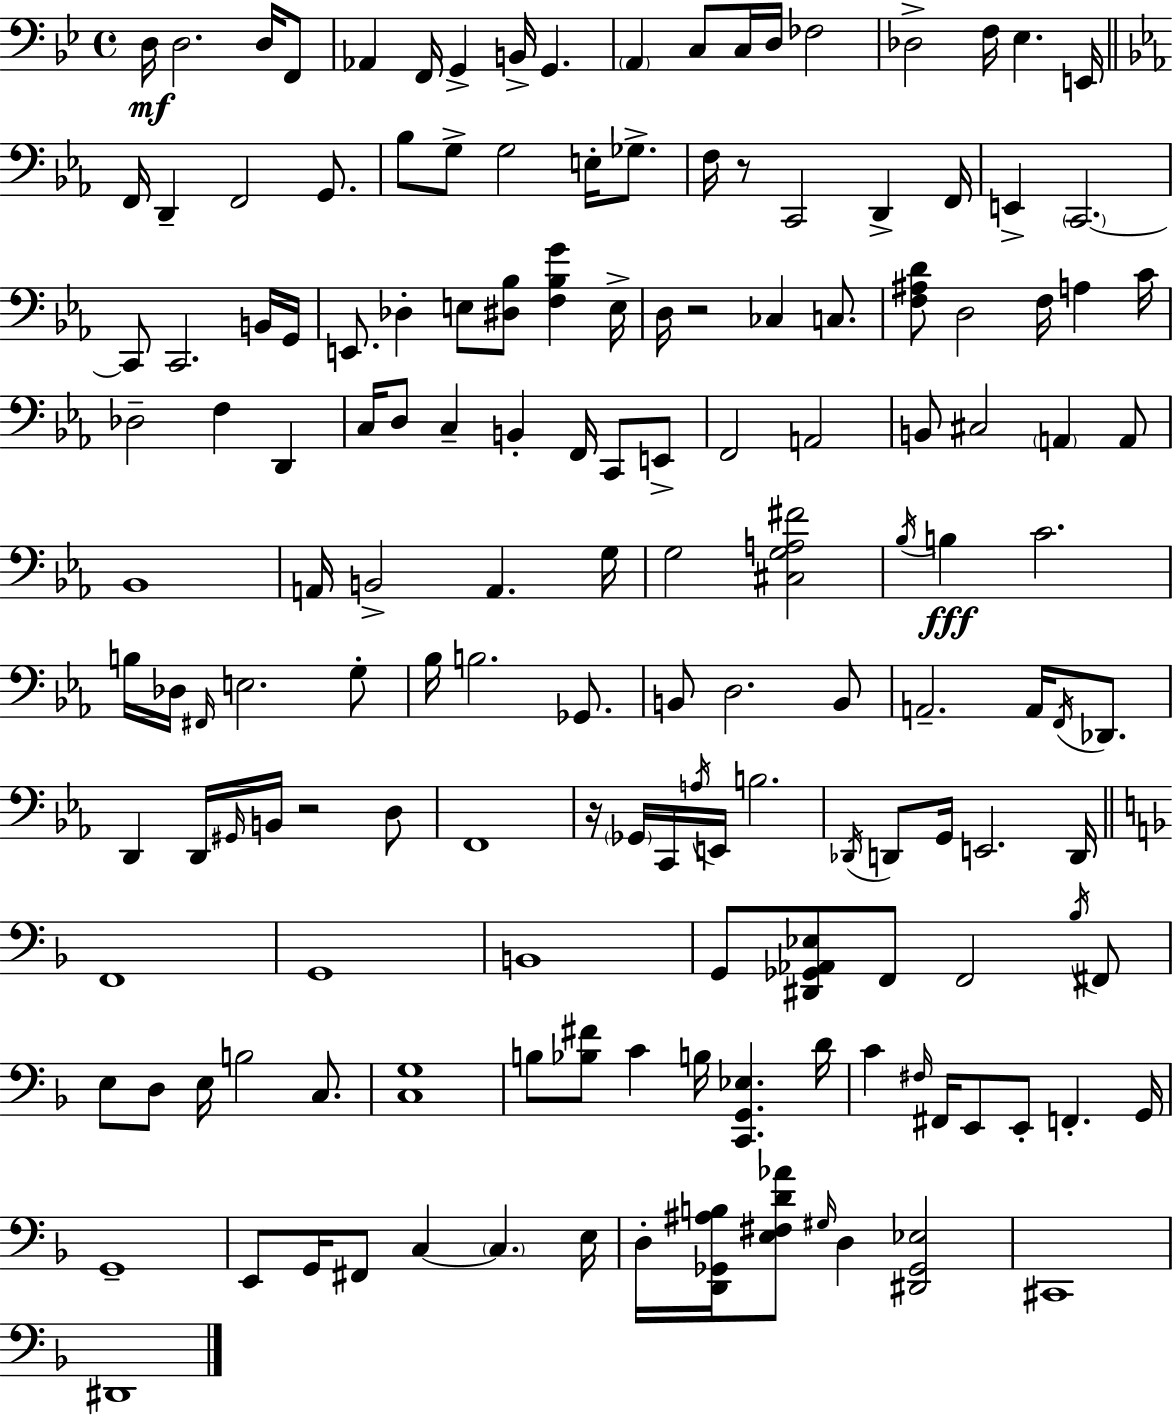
X:1
T:
M:C
L:1/8
K:Bb clef=bass
!mf!D,/2 D,6 D,/2 F,, | _A,,2 F,,/2 !accent!G,,2 !accent!=B,,/2 G,,3 | A,,2 C, C,/2 D,/2 _F,4 | !accent!_D,4 F,/2 E,3 =E,,/2 ||
K:Eb clef=bass
F,,/2 !tenuto!D,,2 F,,4 G,,3/2 | B, !accent!G, G,4 .=E,/2 !accent!_G,3/2 | F,/2 z C,,4 !accent!D,,2 F,,/2 | !accent!=E,,2 C,,6- |
C,, C,,6 =B,,/2 G,,/2 | =E,,3/2 ._D,2 =E, [^D,B,] [F,B,G]2 !accent!=E,/2 | D,/2 z4 _C,2 =C,3/2 | [F,^A,D] D,4 F,/2 =A,2 C/2 |
!tenuto!_D,4 F,2 =D,,2 | C,/2 D, !tenuto!C,2 .=B,,2 F,,/2 C,, !accent!=E,, | F,,4 =A,,4 | =B,, ^C,4 =A,,2 =A,, |
B,,8 | =A,,/2 !accent!=B,,4 =A,,3 G,/2 | G,4 [^C,G,=A,^F]4 | {/B,/2} !fff!=B,2 C6 |
=B,/2 _D,/2 {^F,,/2} =E,6 .G, | B,/2 =B,6 _G,,3/2 | =B,, D,6 =B,, | !tenuto!=A,,6 =A,,/2 {/F,,/2} _D,,3/2 |
D,,2 D,,/2 {^G,,/2} =B,,/2 z4 D, | F,,8 | z/2 _G,,/2 C,,/2 {/=A,/2} =E,,/2 =B,6 | {/_D,,/2} =D,, G,,/2 =E,,6 =D,,/2 ||
K:Dm clef=bass
F,,8 | G,,8 | =B,,8 | G,, [^D,,_G,,_A,,_E,] F,, F,,4 {/B,/2} ^F,, |
E, D, E,/2 =B,4 C,3/2 | [C,G,]8 | =B, [_B,^F] C2 =B,/2 [C,,G,,_E,]3 D/2 | C2 {^F,/2} ^F,,/2 E,, .E,, .=F,,3 G,,/2 |
!tenuto!G,,8 | E,, G,,/2 ^F,, C,2- C,3 E,/2 | .D,/2 [D,,_G,,^A,=B,]/2 [E,^F,D_A] {^G,/2} D,2 [^D,,_G,,_E,]4 | ^C,,8 |
^D,,8 |]